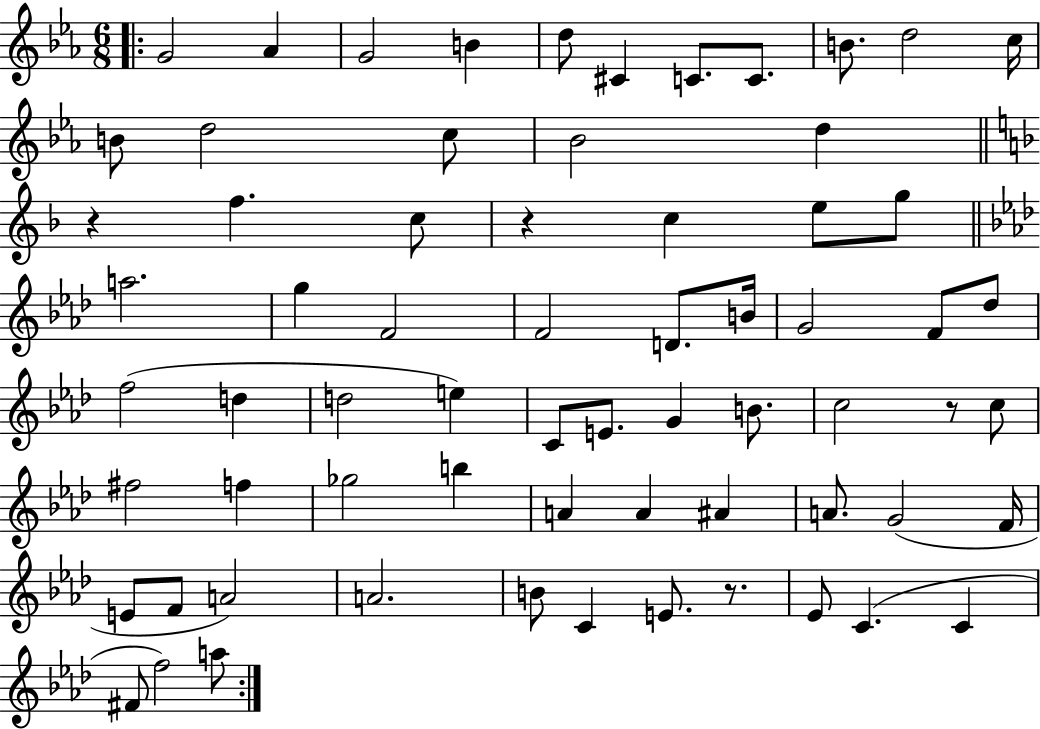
{
  \clef treble
  \numericTimeSignature
  \time 6/8
  \key ees \major
  \repeat volta 2 { \bar ".|:" g'2 aes'4 | g'2 b'4 | d''8 cis'4 c'8. c'8. | b'8. d''2 c''16 | \break b'8 d''2 c''8 | bes'2 d''4 | \bar "||" \break \key f \major r4 f''4. c''8 | r4 c''4 e''8 g''8 | \bar "||" \break \key aes \major a''2. | g''4 f'2 | f'2 d'8. b'16 | g'2 f'8 des''8 | \break f''2( d''4 | d''2 e''4) | c'8 e'8. g'4 b'8. | c''2 r8 c''8 | \break fis''2 f''4 | ges''2 b''4 | a'4 a'4 ais'4 | a'8. g'2( f'16 | \break e'8 f'8 a'2) | a'2. | b'8 c'4 e'8. r8. | ees'8 c'4.( c'4 | \break fis'8 f''2) a''8 | }
}